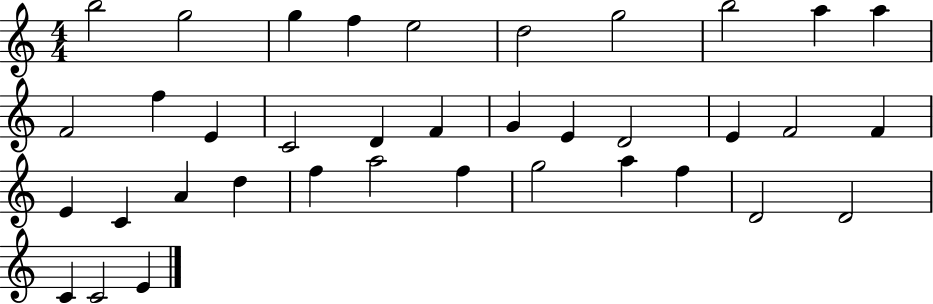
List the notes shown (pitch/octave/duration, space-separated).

B5/h G5/h G5/q F5/q E5/h D5/h G5/h B5/h A5/q A5/q F4/h F5/q E4/q C4/h D4/q F4/q G4/q E4/q D4/h E4/q F4/h F4/q E4/q C4/q A4/q D5/q F5/q A5/h F5/q G5/h A5/q F5/q D4/h D4/h C4/q C4/h E4/q